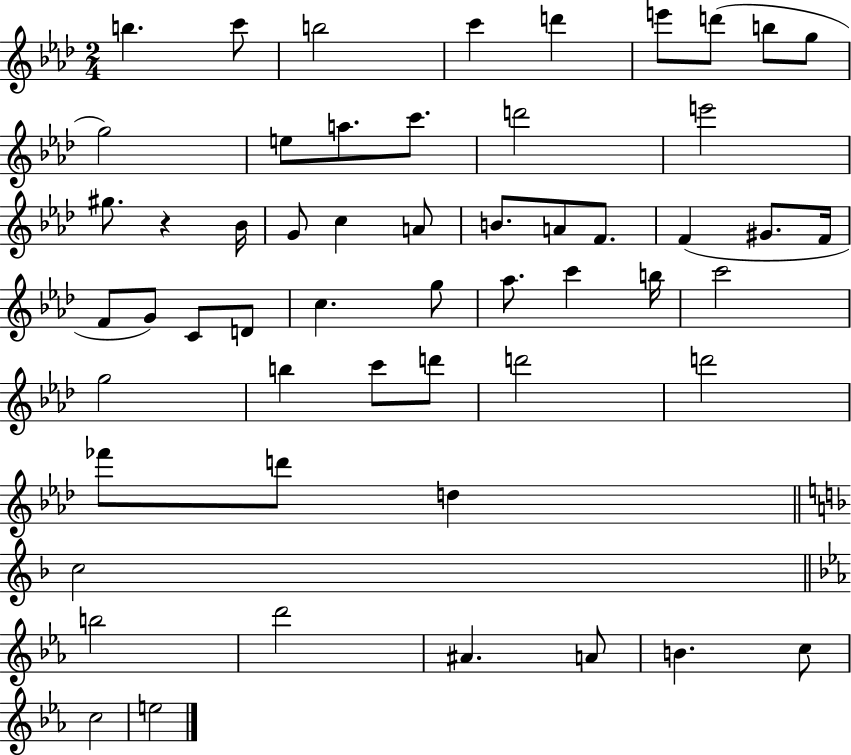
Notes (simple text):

B5/q. C6/e B5/h C6/q D6/q E6/e D6/e B5/e G5/e G5/h E5/e A5/e. C6/e. D6/h E6/h G#5/e. R/q Bb4/s G4/e C5/q A4/e B4/e. A4/e F4/e. F4/q G#4/e. F4/s F4/e G4/e C4/e D4/e C5/q. G5/e Ab5/e. C6/q B5/s C6/h G5/h B5/q C6/e D6/e D6/h D6/h Fb6/e D6/e D5/q C5/h B5/h D6/h A#4/q. A4/e B4/q. C5/e C5/h E5/h